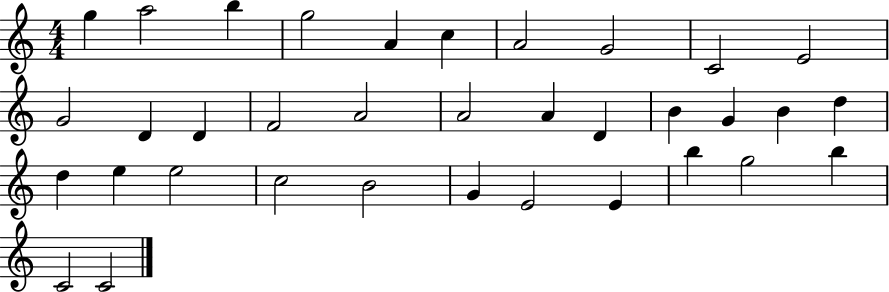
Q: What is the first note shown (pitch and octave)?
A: G5